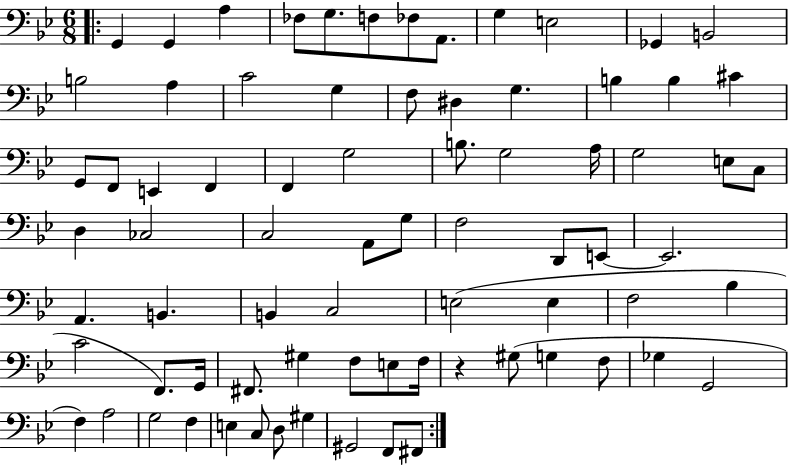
G2/q G2/q A3/q Fb3/e G3/e. F3/e Fb3/e A2/e. G3/q E3/h Gb2/q B2/h B3/h A3/q C4/h G3/q F3/e D#3/q G3/q. B3/q B3/q C#4/q G2/e F2/e E2/q F2/q F2/q G3/h B3/e. G3/h A3/s G3/h E3/e C3/e D3/q Cb3/h C3/h A2/e G3/e F3/h D2/e E2/e E2/h. A2/q. B2/q. B2/q C3/h E3/h E3/q F3/h Bb3/q C4/h F2/e. G2/s F#2/e. G#3/q F3/e E3/e F3/s R/q G#3/e G3/q F3/e Gb3/q G2/h F3/q A3/h G3/h F3/q E3/q C3/e D3/e G#3/q G#2/h F2/e F#2/e